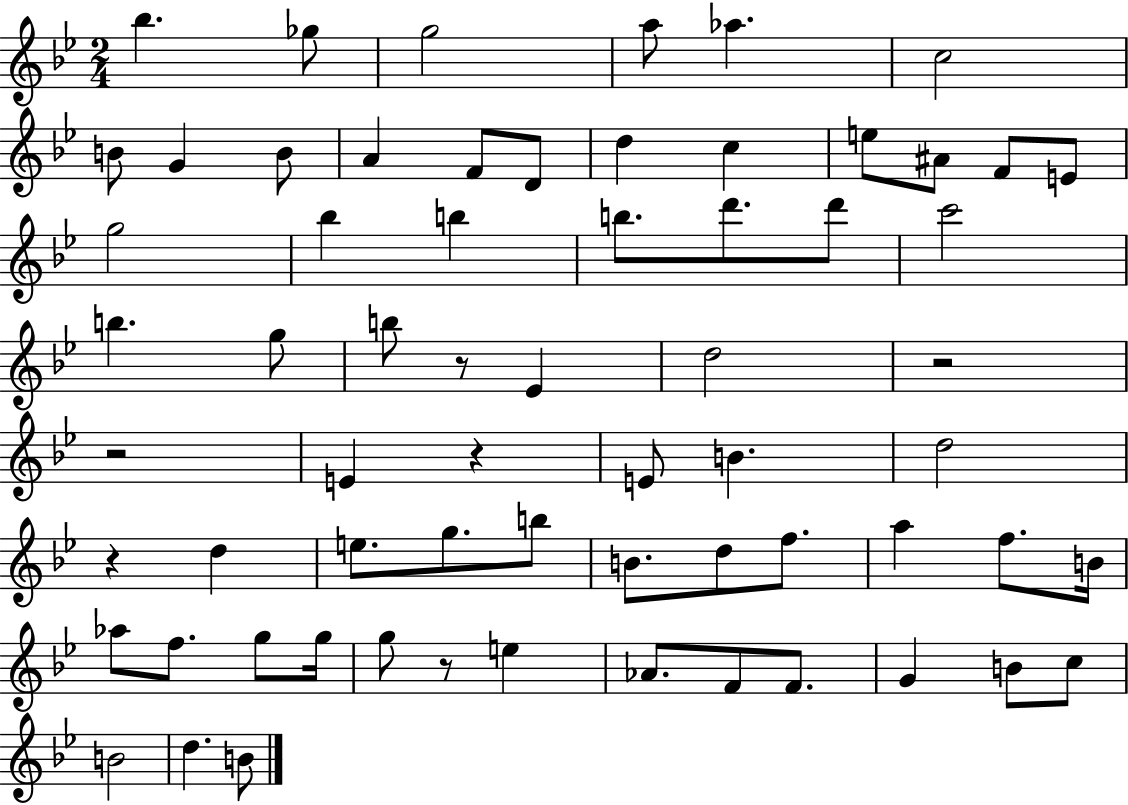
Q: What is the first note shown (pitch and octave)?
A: Bb5